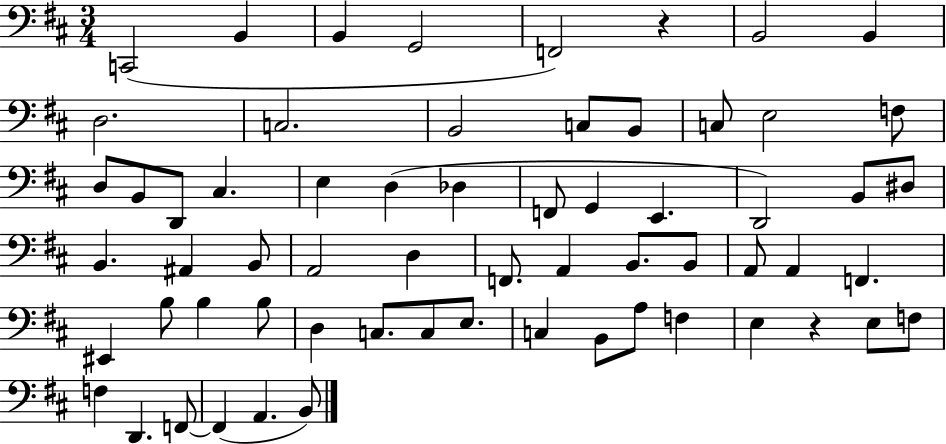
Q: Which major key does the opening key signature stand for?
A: D major